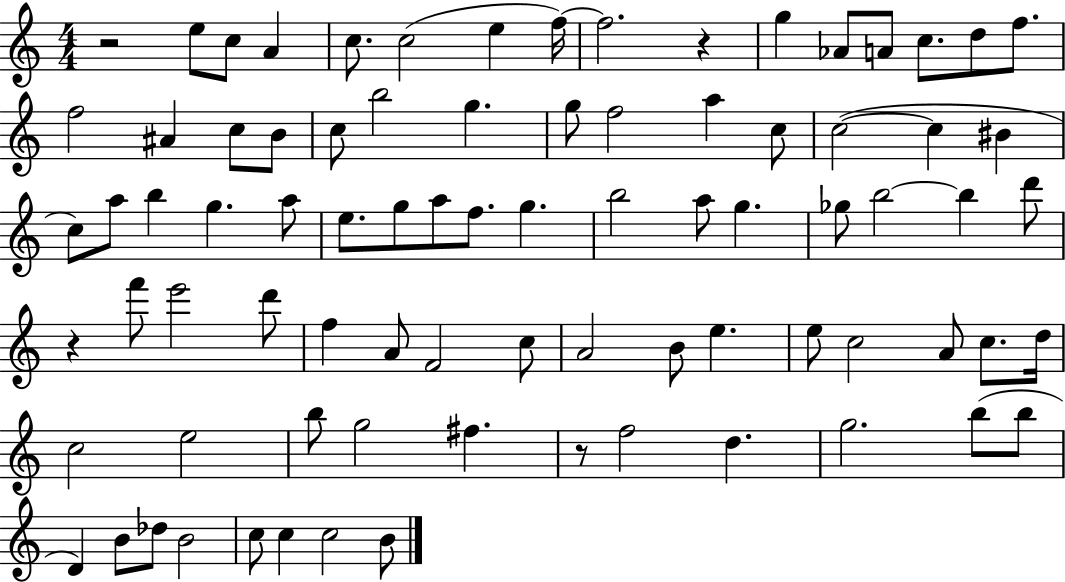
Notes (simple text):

R/h E5/e C5/e A4/q C5/e. C5/h E5/q F5/s F5/h. R/q G5/q Ab4/e A4/e C5/e. D5/e F5/e. F5/h A#4/q C5/e B4/e C5/e B5/h G5/q. G5/e F5/h A5/q C5/e C5/h C5/q B#4/q C5/e A5/e B5/q G5/q. A5/e E5/e. G5/e A5/e F5/e. G5/q. B5/h A5/e G5/q. Gb5/e B5/h B5/q D6/e R/q F6/e E6/h D6/e F5/q A4/e F4/h C5/e A4/h B4/e E5/q. E5/e C5/h A4/e C5/e. D5/s C5/h E5/h B5/e G5/h F#5/q. R/e F5/h D5/q. G5/h. B5/e B5/e D4/q B4/e Db5/e B4/h C5/e C5/q C5/h B4/e